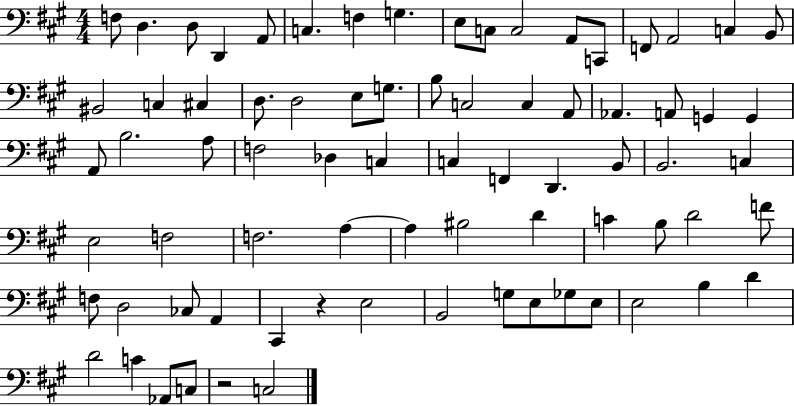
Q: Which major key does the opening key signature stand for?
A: A major